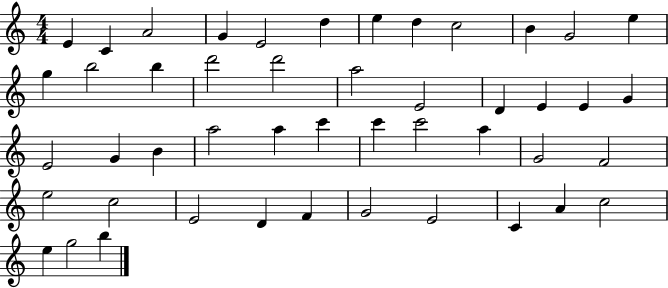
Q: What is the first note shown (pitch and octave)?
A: E4